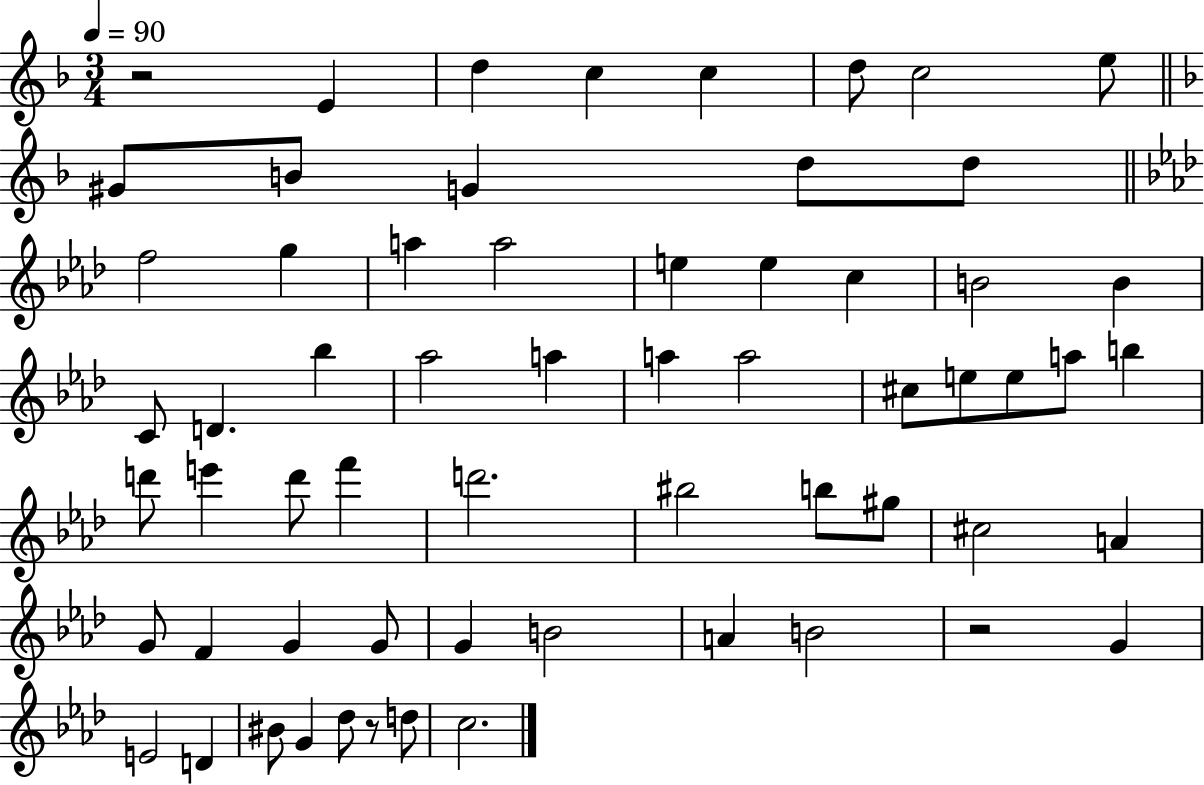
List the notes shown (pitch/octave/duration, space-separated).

R/h E4/q D5/q C5/q C5/q D5/e C5/h E5/e G#4/e B4/e G4/q D5/e D5/e F5/h G5/q A5/q A5/h E5/q E5/q C5/q B4/h B4/q C4/e D4/q. Bb5/q Ab5/h A5/q A5/q A5/h C#5/e E5/e E5/e A5/e B5/q D6/e E6/q D6/e F6/q D6/h. B#5/h B5/e G#5/e C#5/h A4/q G4/e F4/q G4/q G4/e G4/q B4/h A4/q B4/h R/h G4/q E4/h D4/q B#4/e G4/q Db5/e R/e D5/e C5/h.